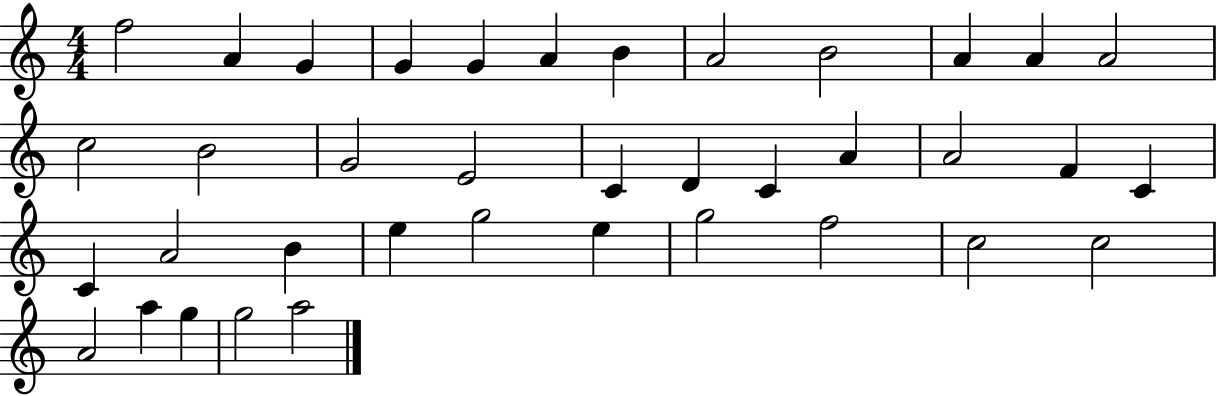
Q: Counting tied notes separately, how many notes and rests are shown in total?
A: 38